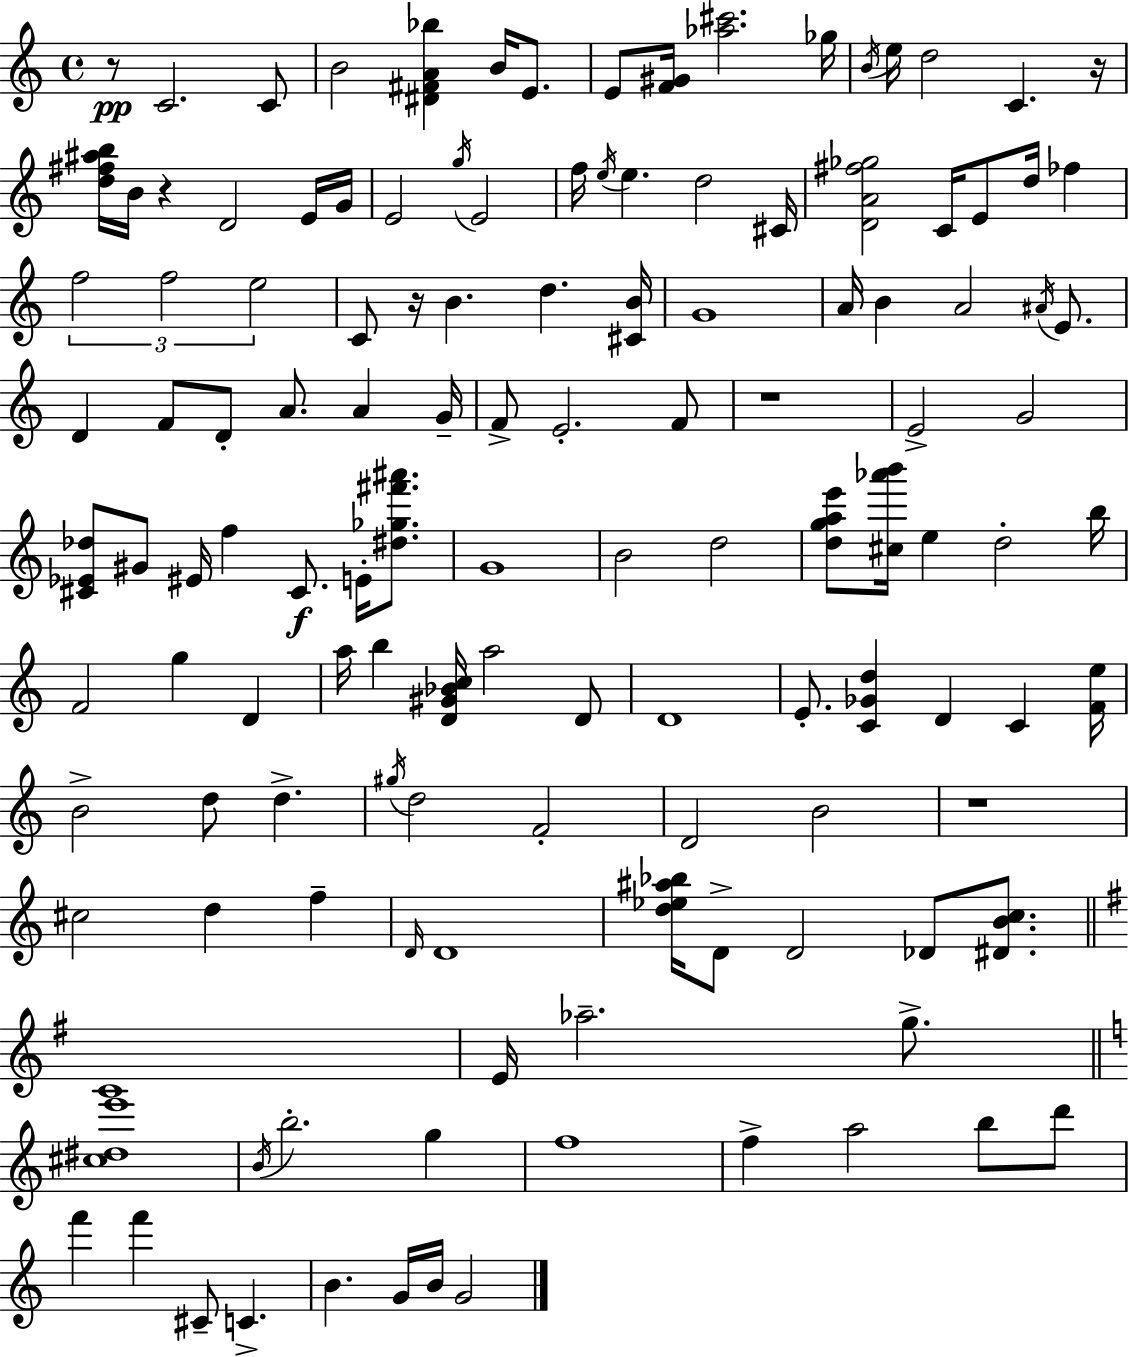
R/e C4/h. C4/e B4/h [D#4,F#4,A4,Bb5]/q B4/s E4/e. E4/e [F4,G#4]/s [Ab5,C#6]/h. Gb5/s {B4/s} E5/s D5/h C4/q. R/s [D5,F#5,A#5,B5]/s B4/s R/q D4/h E4/s G4/s E4/h {G5/s} E4/h F5/s {E5/s} E5/q. D5/h C#4/s [D4,A4,F#5,Gb5]/h C4/s E4/e D5/s Fb5/q 3(F5/h F5/h E5/h) C4/e R/s B4/q. D5/q. [C#4,B4]/s G4/w A4/s B4/q A4/h {A#4/s} E4/e. D4/q F4/e D4/e A4/e. A4/q G4/s F4/e E4/h. F4/e R/w E4/h G4/h [C#4,Eb4,Db5]/e G#4/e E#4/s F5/q C#4/e. E4/s [D#5,Gb5,F#6,A#6]/e. G4/w B4/h D5/h [D5,G5,A5,E6]/e [C#5,Ab6,B6]/s E5/q D5/h B5/s F4/h G5/q D4/q A5/s B5/q [D4,G#4,Bb4,C5]/s A5/h D4/e D4/w E4/e. [C4,Gb4,D5]/q D4/q C4/q [F4,E5]/s B4/h D5/e D5/q. {G#5/s} D5/h F4/h D4/h B4/h R/w C#5/h D5/q F5/q {D4/s} D4/w [D5,Eb5,A#5,Bb5]/s D4/e D4/h Db4/e [D#4,B4,C5]/e. C4/w E4/s Ab5/h. G5/e. [C#5,D#5,E6]/w {B4/s} B5/h. G5/q F5/w F5/q A5/h B5/e D6/e F6/q F6/q C#4/e C4/q. B4/q. G4/s B4/s G4/h